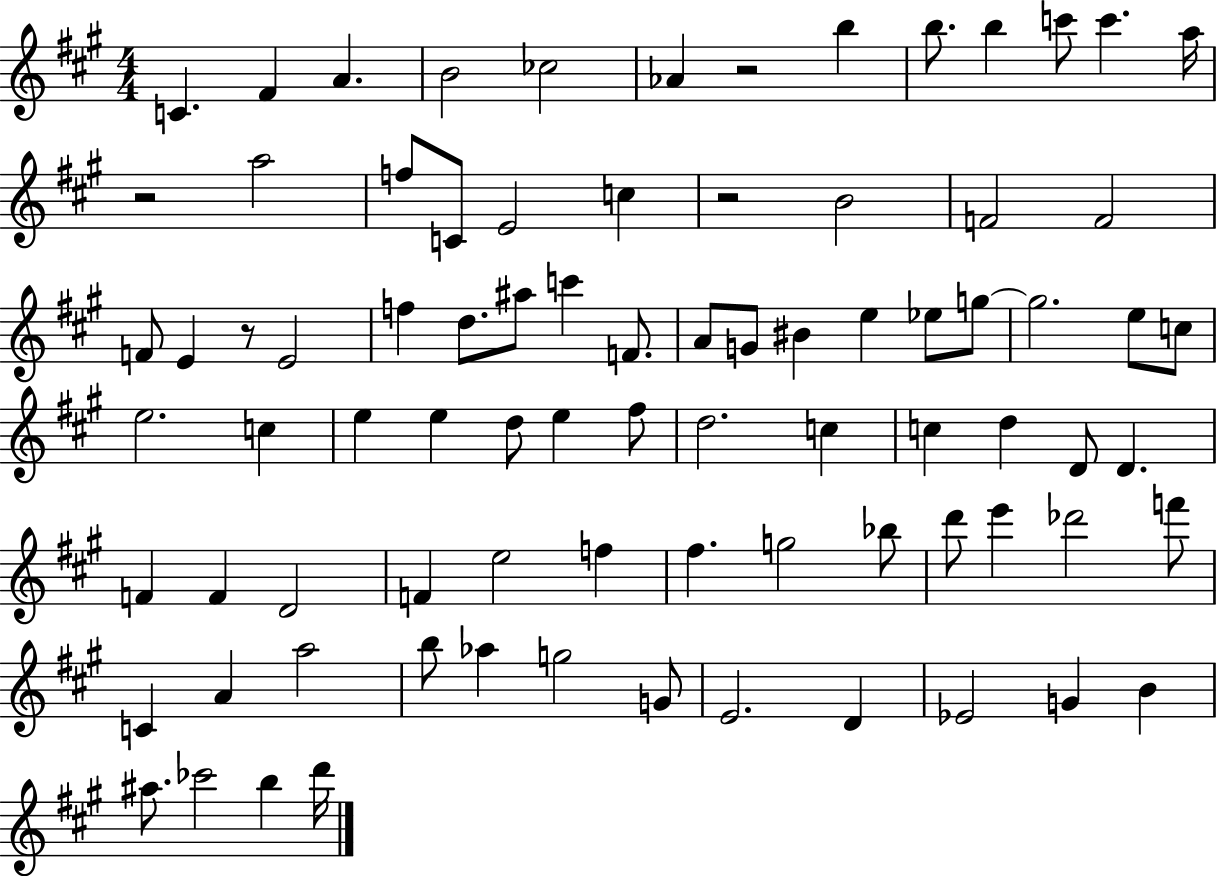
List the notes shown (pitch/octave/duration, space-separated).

C4/q. F#4/q A4/q. B4/h Cb5/h Ab4/q R/h B5/q B5/e. B5/q C6/e C6/q. A5/s R/h A5/h F5/e C4/e E4/h C5/q R/h B4/h F4/h F4/h F4/e E4/q R/e E4/h F5/q D5/e. A#5/e C6/q F4/e. A4/e G4/e B#4/q E5/q Eb5/e G5/e G5/h. E5/e C5/e E5/h. C5/q E5/q E5/q D5/e E5/q F#5/e D5/h. C5/q C5/q D5/q D4/e D4/q. F4/q F4/q D4/h F4/q E5/h F5/q F#5/q. G5/h Bb5/e D6/e E6/q Db6/h F6/e C4/q A4/q A5/h B5/e Ab5/q G5/h G4/e E4/h. D4/q Eb4/h G4/q B4/q A#5/e. Cb6/h B5/q D6/s